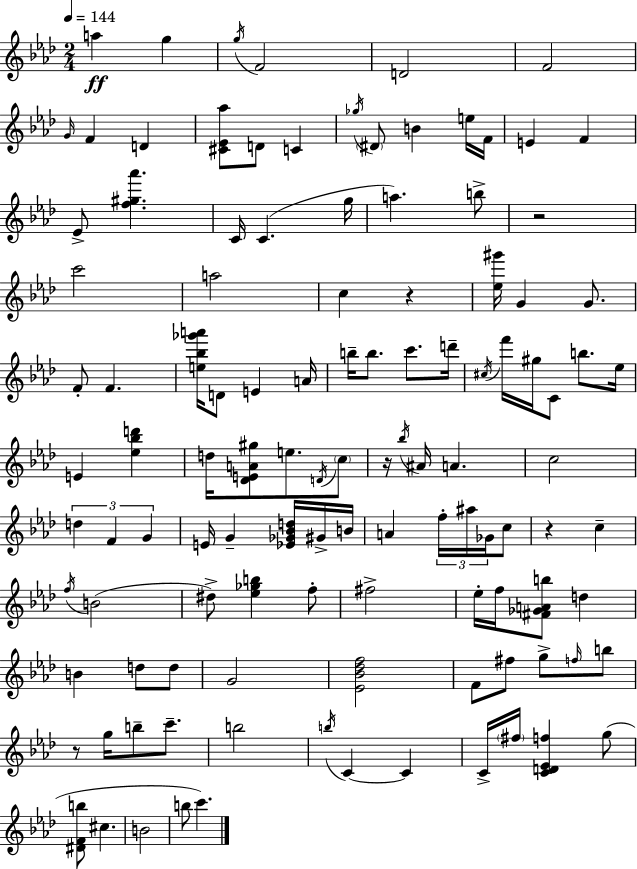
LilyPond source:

{
  \clef treble
  \numericTimeSignature
  \time 2/4
  \key aes \major
  \tempo 4 = 144
  a''4\ff g''4 | \acciaccatura { g''16 } f'2 | d'2 | f'2 | \break \grace { g'16 } f'4 d'4 | <cis' ees' aes''>8 d'8 c'4 | \acciaccatura { ges''16 } \parenthesize dis'8 b'4 e''16 f'16 | e'4 f'4 | \break ees'8-> <f'' gis'' aes'''>4. | c'16 c'4.( g''16 | a''4.) b''8-> | r2 | \break c'''2 | a''2 | c''4 r4 | <ees'' gis'''>16 g'4 g'8. | \break f'8-. f'4. | <e'' bes'' ges''' a'''>16 d'8 e'4 a'16 | b''16-- b''8. c'''8. d'''16-- | \acciaccatura { cis''16 } f'''16 gis''16 c'8 b''8. ees''16 | \break e'4 <ees'' bes'' d'''>4 | d''16 <des' e' a' gis''>8 e''8. \acciaccatura { d'16 } \parenthesize c''8 | r16 \acciaccatura { bes''16 } ais'16 a'4. | c''2 | \break \tuplet 3/2 { d''4 f'4 g'4 } | e'16 g'4-- <ees' ges' bes' d''>16 gis'16-> b'16 | a'4 \tuplet 3/2 { f''16-. ais''16 ges'16 } c''8 | r4 c''4-- | \break \acciaccatura { f''16 }( b'2 | dis''8->) <ees'' ges'' b''>4 f''8-. | fis''2-> | ees''16-. f''16 <fis' ges' a' b''>8 d''4 | \break b'4 d''8 d''8 | g'2 | <ees' bes' des'' f''>2 | f'8 fis''8 g''8-> \grace { f''16 } b''8 | \break r8 g''16 b''8-- c'''8.-- | b''2 | \acciaccatura { b''16 } c'4~ c'4 | c'16-> \parenthesize fis''16 <c' d' ees' f''>4 g''8( | \break <dis' f' b''>8 cis''4. | b'2 | b''8 c'''4.) | \bar "|."
}